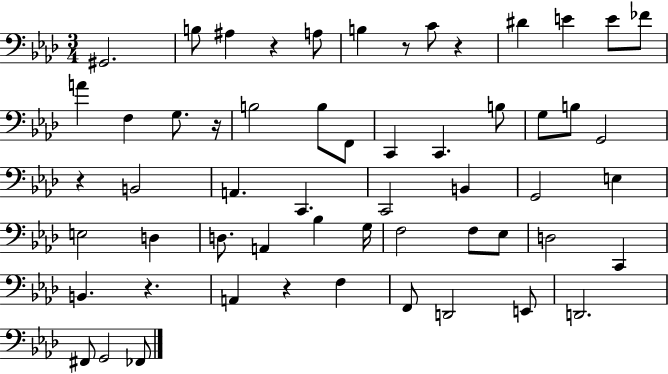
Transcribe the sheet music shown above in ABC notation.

X:1
T:
M:3/4
L:1/8
K:Ab clef=bass
^G,,6 | =B, ^A,2 z2 =A, | =B,2 z C z2 | ^D2 =E2 =E _F |
=A2 F,2 G,3/2 z/2 | =B,4 =B, F,, | C,,2 C,,3 =B, | G, =B, G,,4 |
z2 =B,,4 | =A,,3 C,,3 | C,,4 =B,,2 | G,,4 =E,2 |
=E,4 =D,2 | =D,3/2 =A,,2 B,2 G,/2 | F,4 F, E, | =D,4 C,,2 |
=B,,3 z3 | =A,,2 z2 F,2 | F,, =D,,4 =E,, | =D,,6 |
^F,, G,,4 _F,, |]